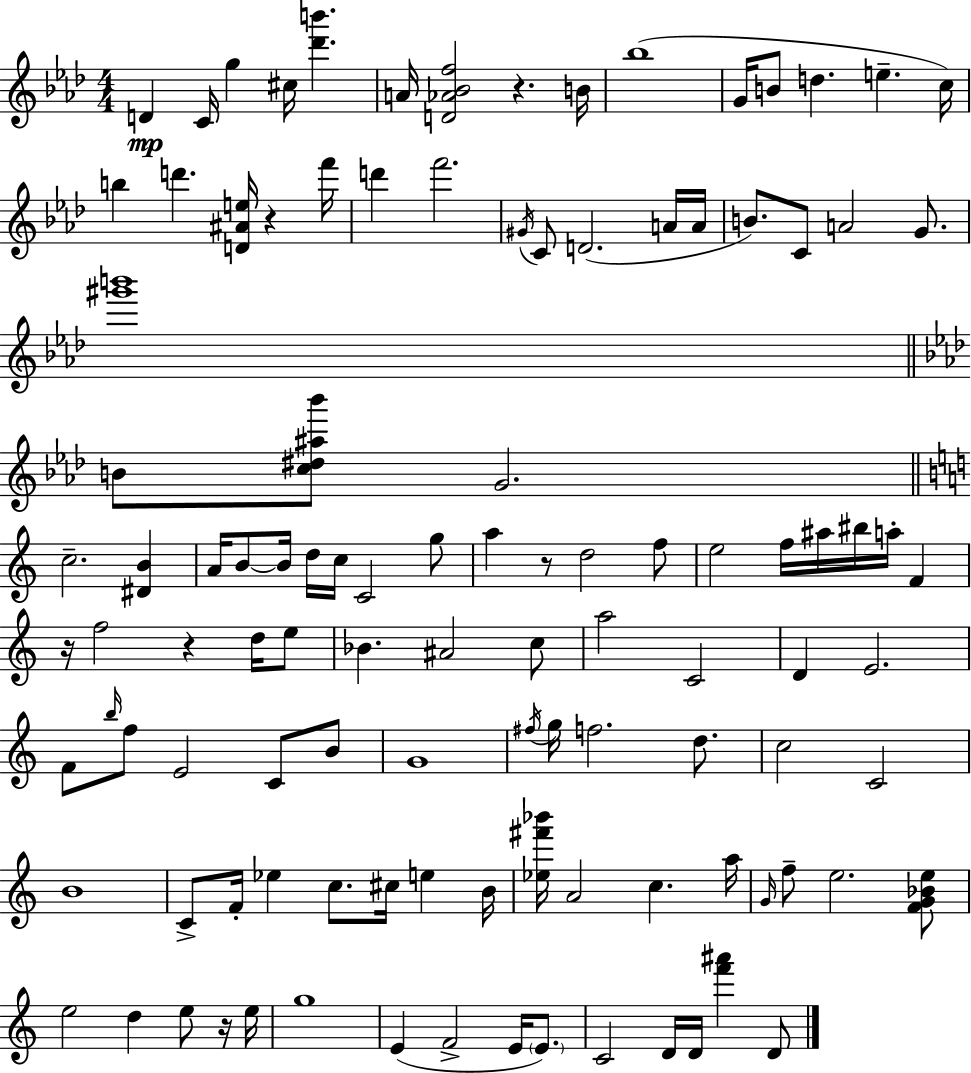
X:1
T:
M:4/4
L:1/8
K:Fm
!mp!=D2 C/2 g2 ^c/2 [_d'=b']3 | =A/2 [=D_ABf]4 z3 =B/2 | (b8 | G/2 =B =d3 !tenuto!=e3 c/2) |
=b2 =d'3 [=D^A=e]/2 z2 f'/2 | =d'2 f'6 | {/^G/2} C (=D6 =A/2 =A/2 | =B3/2) C =A4 G3/2 |
[^g'=b']8 ||
K:Fm
=B [c^d^a_b'] G6 ||
K:C
!tenuto!c6 [^DB]2 | A/2 B- B/2 d/2 c/2 C4 g | a2 z d4 f | e4 f/2 ^a/2 ^b/2 .=a/2 F2 |
z/2 f4 z2 d/2 e | _B3 ^A4 c | a4 C4 | D2 E6 |
F {b/2} f E4 C B | G8 | {/^f/2} g/2 =f6 d3/2 | c4 C4 |
B8 | !accent!C .F/2 _e2 c3/2 ^c/2 =e2 B/2 | [_e^f'_b']/2 A4 c3 a/2 | {G/2} !tenuto!f e6 [FG_Be] |
e4 d2 e z/2 e/2 | g8 | (E2 !accent!F4 E/2 E3/2) | C4 D/2 D/2 [f'^a']2 D |]